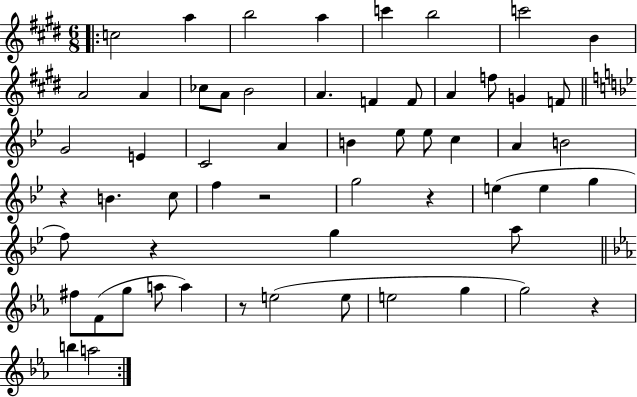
{
  \clef treble
  \numericTimeSignature
  \time 6/8
  \key e \major
  \repeat volta 2 { \bar ".|:" c''2 a''4 | b''2 a''4 | c'''4 b''2 | c'''2 b'4 | \break a'2 a'4 | ces''8 a'8 b'2 | a'4. f'4 f'8 | a'4 f''8 g'4 f'8 | \break \bar "||" \break \key bes \major g'2 e'4 | c'2 a'4 | b'4 ees''8 ees''8 c''4 | a'4 b'2 | \break r4 b'4. c''8 | f''4 r2 | g''2 r4 | e''4( e''4 g''4 | \break f''8) r4 g''4 a''8 | \bar "||" \break \key ees \major fis''8 f'8( g''8 a''8 a''4) | r8 e''2( e''8 | e''2 g''4 | g''2) r4 | \break b''4 a''2 | }
}